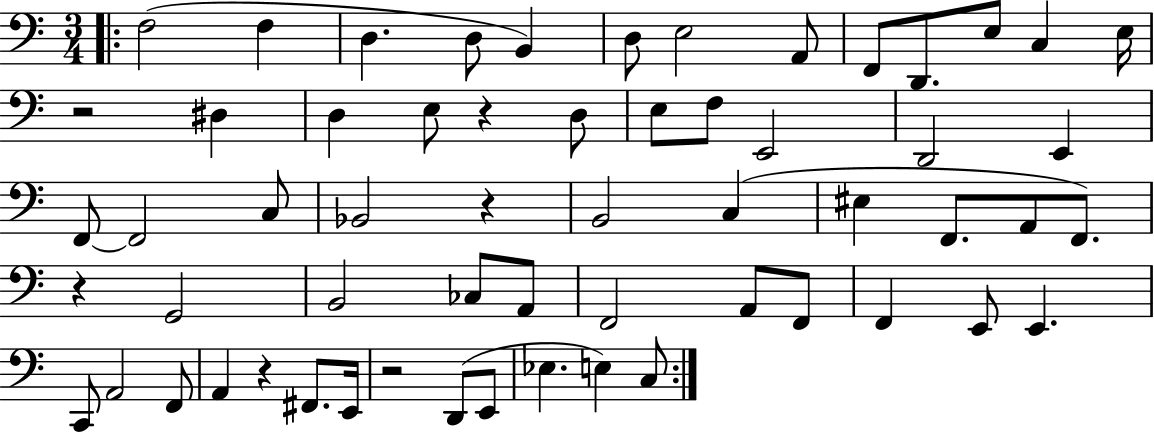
F3/h F3/q D3/q. D3/e B2/q D3/e E3/h A2/e F2/e D2/e. E3/e C3/q E3/s R/h D#3/q D3/q E3/e R/q D3/e E3/e F3/e E2/h D2/h E2/q F2/e F2/h C3/e Bb2/h R/q B2/h C3/q E#3/q F2/e. A2/e F2/e. R/q G2/h B2/h Cb3/e A2/e F2/h A2/e F2/e F2/q E2/e E2/q. C2/e A2/h F2/e A2/q R/q F#2/e. E2/s R/h D2/e E2/e Eb3/q. E3/q C3/e